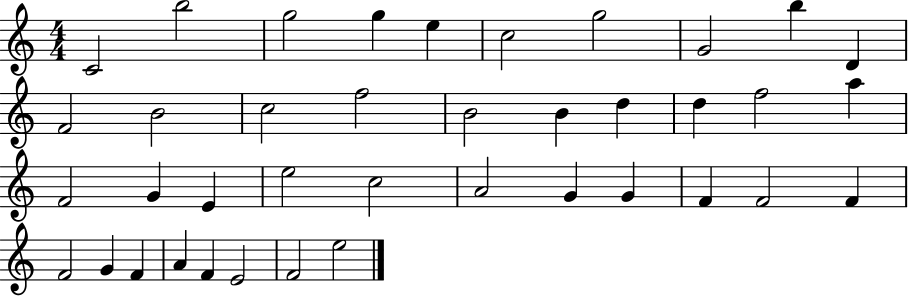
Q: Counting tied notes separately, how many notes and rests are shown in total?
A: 39